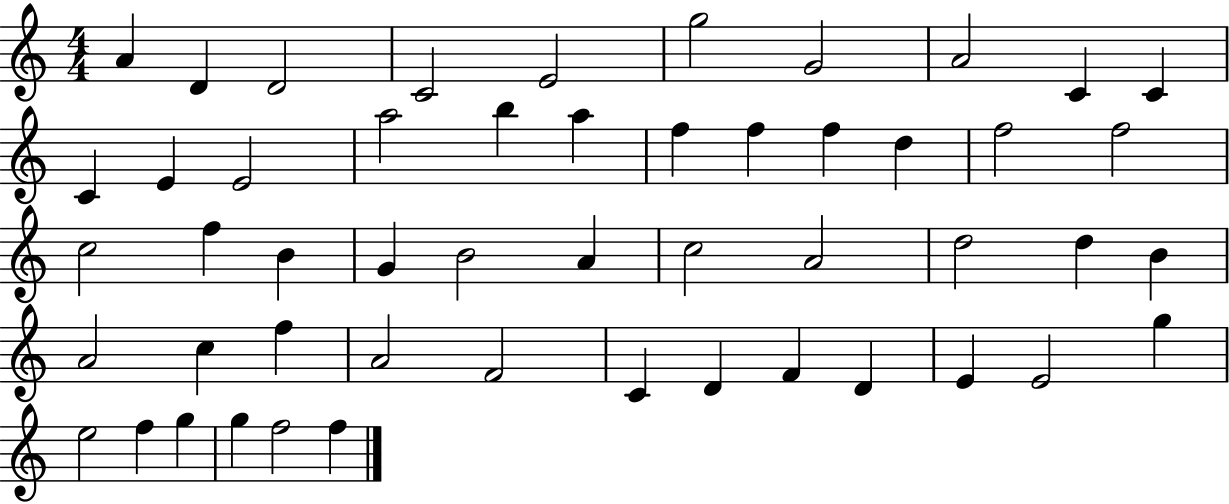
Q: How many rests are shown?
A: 0